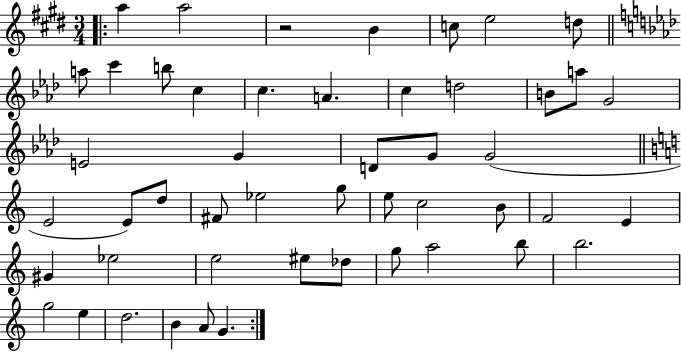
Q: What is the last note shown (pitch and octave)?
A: G4